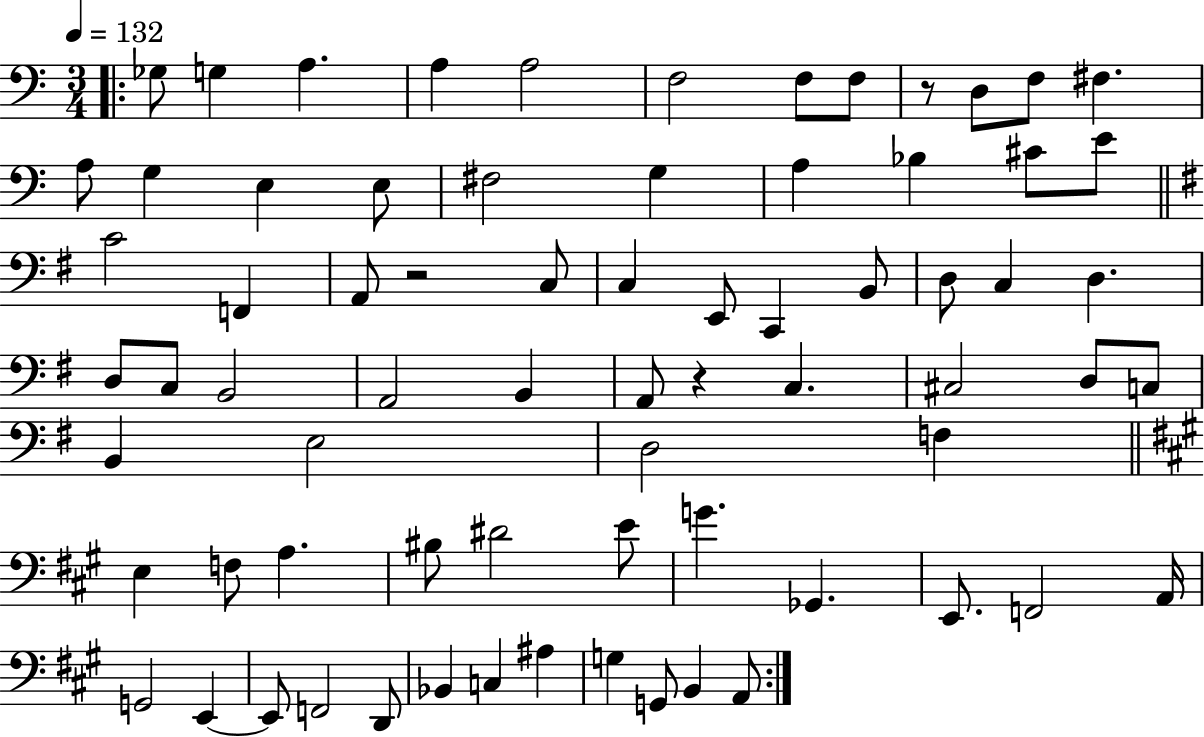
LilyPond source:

{
  \clef bass
  \numericTimeSignature
  \time 3/4
  \key c \major
  \tempo 4 = 132
  \repeat volta 2 { \bar ".|:" ges8 g4 a4. | a4 a2 | f2 f8 f8 | r8 d8 f8 fis4. | \break a8 g4 e4 e8 | fis2 g4 | a4 bes4 cis'8 e'8 | \bar "||" \break \key g \major c'2 f,4 | a,8 r2 c8 | c4 e,8 c,4 b,8 | d8 c4 d4. | \break d8 c8 b,2 | a,2 b,4 | a,8 r4 c4. | cis2 d8 c8 | \break b,4 e2 | d2 f4 | \bar "||" \break \key a \major e4 f8 a4. | bis8 dis'2 e'8 | g'4. ges,4. | e,8. f,2 a,16 | \break g,2 e,4~ | e,8 f,2 d,8 | bes,4 c4 ais4 | g4 g,8 b,4 a,8 | \break }
}